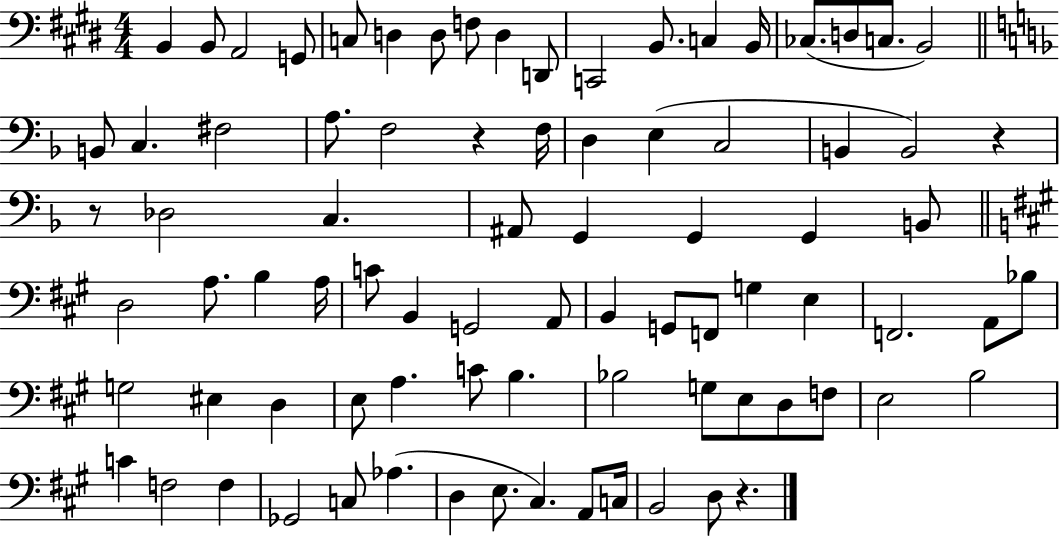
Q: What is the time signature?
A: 4/4